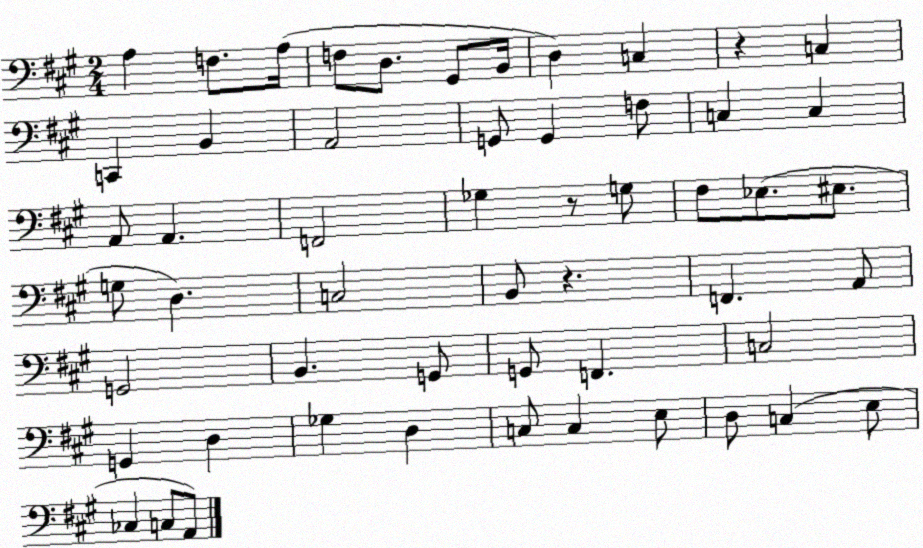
X:1
T:
M:2/4
L:1/8
K:A clef=bass
A,2 =F,3/2 (A,/2 | =F, D,3/2 G,, B,,/2 | D,2) =C,2 | z2 =C,2 |
=C,,2 B,,2 | A,,4 | =G,, =G,,2 =F, | =C,2 =C,2 |
A,, A,,3 | =F,,4 | _G,2 z =G, | F, (_E,3/2 ^E,3/2 |
=G, D,3) | =C,4 | B,, z3 | =F,,3 A,, |
=G,,4 | B,,3 =G,, | =G,, =F,,3 | =C,4 |
=G,,2 D,2 | _G,2 D,2 | =C, =C,2 E, | D, (=C,2 E, |
_C,2 =C, A,,) |]